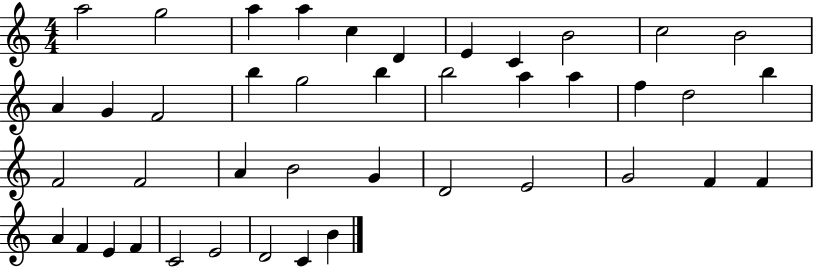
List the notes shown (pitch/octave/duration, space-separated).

A5/h G5/h A5/q A5/q C5/q D4/q E4/q C4/q B4/h C5/h B4/h A4/q G4/q F4/h B5/q G5/h B5/q B5/h A5/q A5/q F5/q D5/h B5/q F4/h F4/h A4/q B4/h G4/q D4/h E4/h G4/h F4/q F4/q A4/q F4/q E4/q F4/q C4/h E4/h D4/h C4/q B4/q